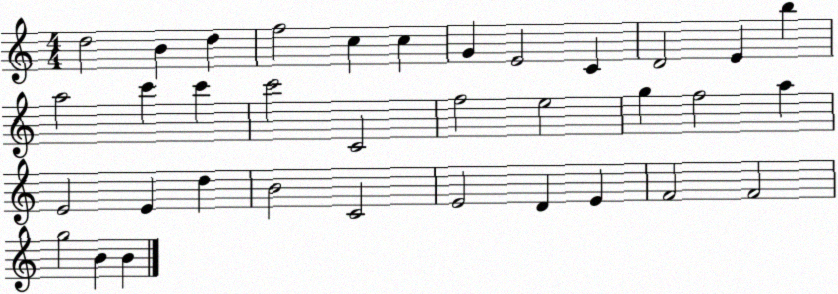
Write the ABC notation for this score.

X:1
T:
M:4/4
L:1/8
K:C
d4 B2 d2 | f4 c2 c2 | G2 E4 C2 | D4 E2 b2 |
a4 c'2 c'2 | c'4 C4 | f4 e4 | g2 f4 a2 |
E4 E2 d2 | B4 C4 | E4 D2 E2 | F4 F4 |
g4 B2 B2 |]